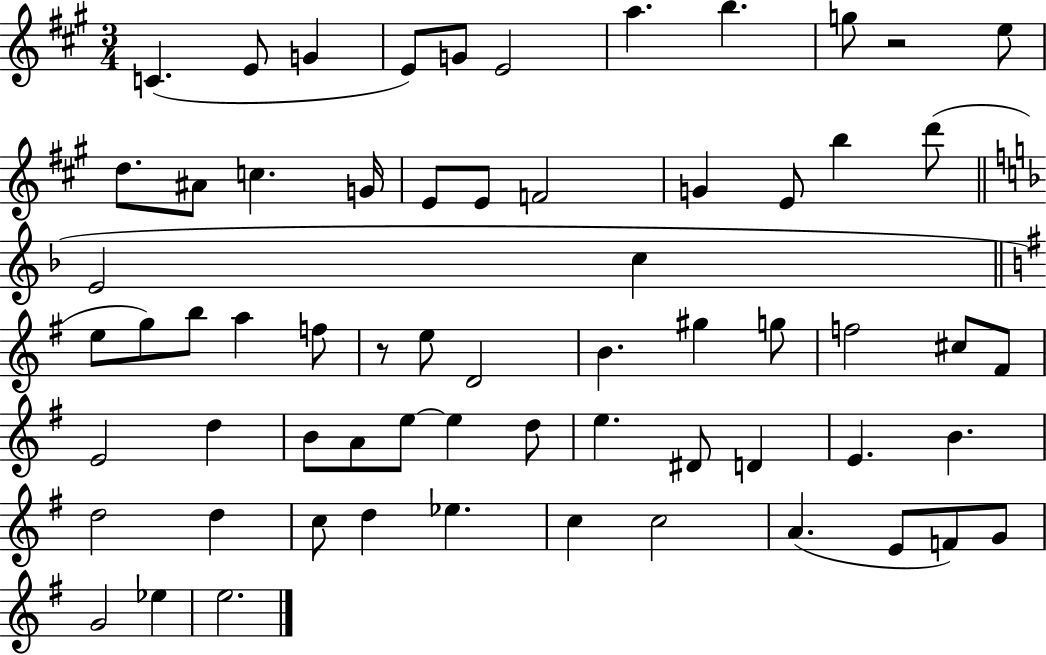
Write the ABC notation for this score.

X:1
T:
M:3/4
L:1/8
K:A
(=C3 E =G2 | E) =G E4 | a3 b3 | =g z4 e |
d3/2 ^A =c3 =G/2 | E E =F4 | =G2 E b2 (d' ||
K:F
E4 c2 ||
K:Em
e g) b a2 =f | z e D4 | B3 ^g2 =g | =f4 ^c ^F |
E4 d2 | B A e- e2 d | e3 ^D =D2 | E3 B3 |
d4 d2 | c d2 _e3 | c2 c4 | (A3 E =F) G |
G4 _e2 | e6 |]